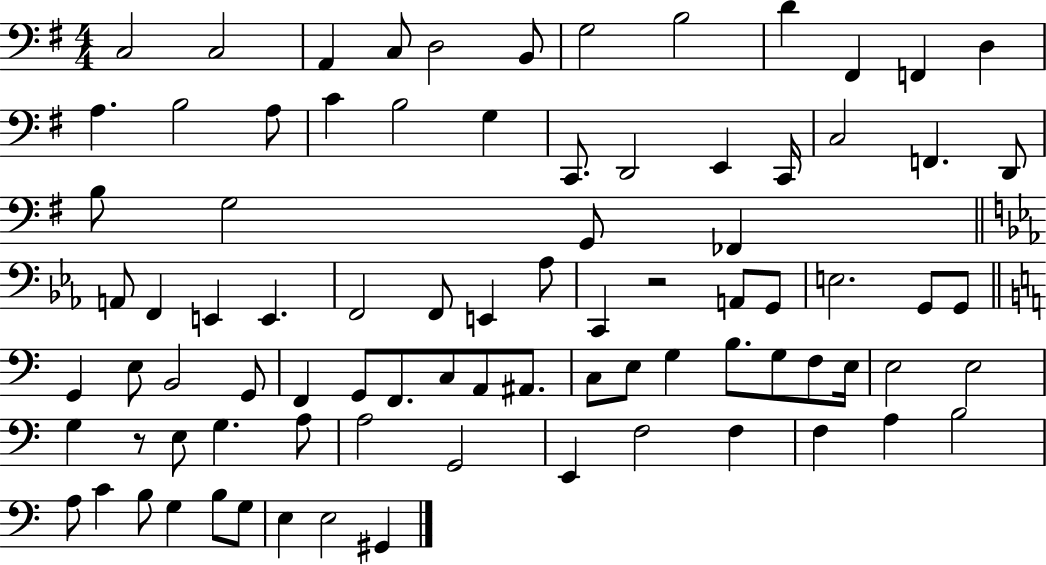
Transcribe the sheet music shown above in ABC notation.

X:1
T:
M:4/4
L:1/8
K:G clef=bass
C,4 C,4 | A,,2 C, D,4 B,, | G,4 B,4 | D2 F,,2 =F,,2 D,2 |
A,3 B,4 A, | C2 B,4 G,2 | C,,3/2 D,,4 E,,2 C,,/2 | C,4 =F,,3 D,, |
B, G,4 G,, _F,,2 ||
K:Eb clef=bass
=A,, F,,2 =E,,2 =E,,3 | F,,4 F,, =E,,2 A, | C,,2 z4 =A,, G,, | =E,6 G,, G,, ||
K:Am clef=bass
G,,2 E, B,,4 G,, | F,,2 G,, F,,3/2 C, A,, ^A,,3/2 | C, E, G,2 B,3/2 G, F, E,/2 | E,4 E,4 |
G,2 z E, G,3 A, | A,4 G,,4 | E,,2 F,4 F,2 | F,2 A,2 B,4 |
A, C2 B, G,2 B, G, | E,2 E,4 ^G,,2 |]